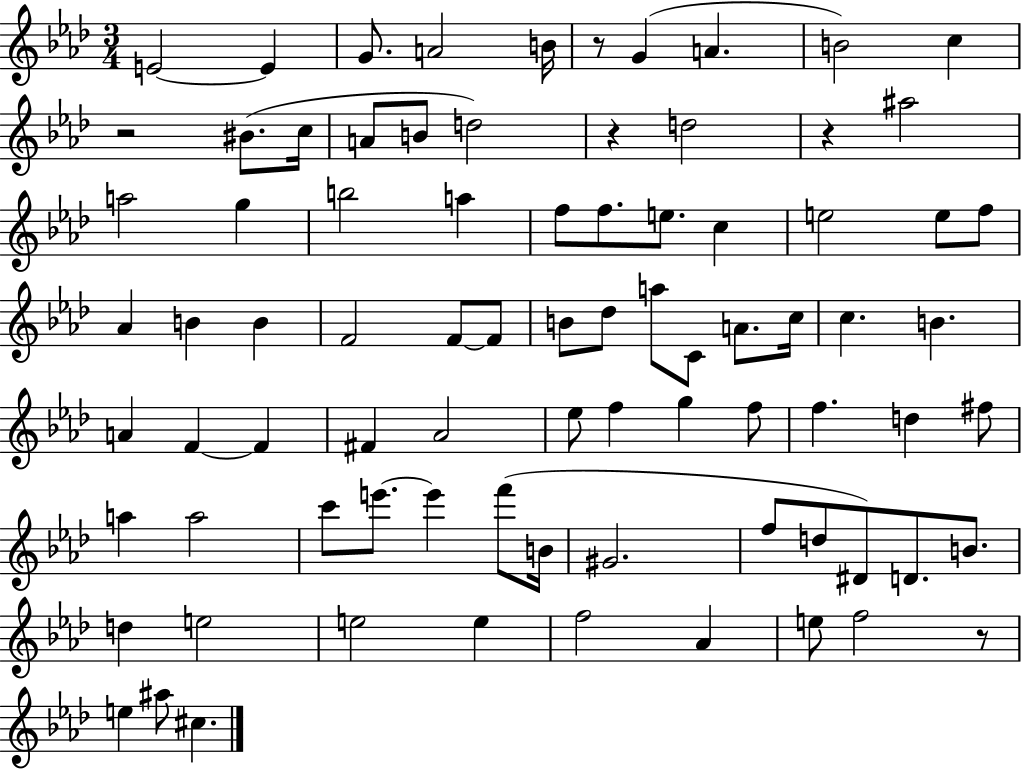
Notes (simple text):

E4/h E4/q G4/e. A4/h B4/s R/e G4/q A4/q. B4/h C5/q R/h B#4/e. C5/s A4/e B4/e D5/h R/q D5/h R/q A#5/h A5/h G5/q B5/h A5/q F5/e F5/e. E5/e. C5/q E5/h E5/e F5/e Ab4/q B4/q B4/q F4/h F4/e F4/e B4/e Db5/e A5/e C4/e A4/e. C5/s C5/q. B4/q. A4/q F4/q F4/q F#4/q Ab4/h Eb5/e F5/q G5/q F5/e F5/q. D5/q F#5/e A5/q A5/h C6/e E6/e. E6/q F6/e B4/s G#4/h. F5/e D5/e D#4/e D4/e. B4/e. D5/q E5/h E5/h E5/q F5/h Ab4/q E5/e F5/h R/e E5/q A#5/e C#5/q.